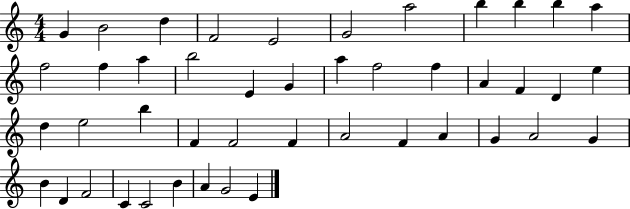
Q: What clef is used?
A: treble